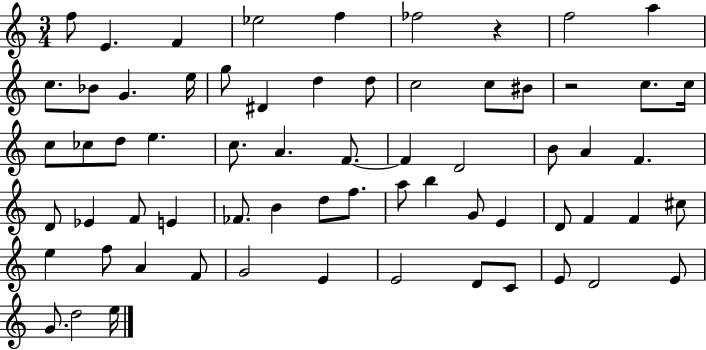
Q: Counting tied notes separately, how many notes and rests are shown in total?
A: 66